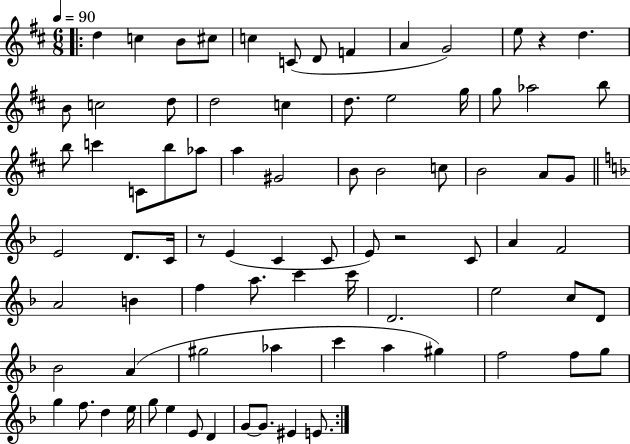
D5/q C5/q B4/e C#5/e C5/q C4/e D4/e F4/q A4/q G4/h E5/e R/q D5/q. B4/e C5/h D5/e D5/h C5/q D5/e. E5/h G5/s G5/e Ab5/h B5/e B5/e C6/q C4/e B5/e Ab5/e A5/q G#4/h B4/e B4/h C5/e B4/h A4/e G4/e E4/h D4/e. C4/s R/e E4/q C4/q C4/e E4/e R/h C4/e A4/q F4/h A4/h B4/q F5/q A5/e. C6/q C6/s D4/h. E5/h C5/e D4/e Bb4/h A4/q G#5/h Ab5/q C6/q A5/q G#5/q F5/h F5/e G5/e G5/q F5/e. D5/q E5/s G5/e E5/q E4/e D4/q G4/e G4/e. E#4/q E4/e.